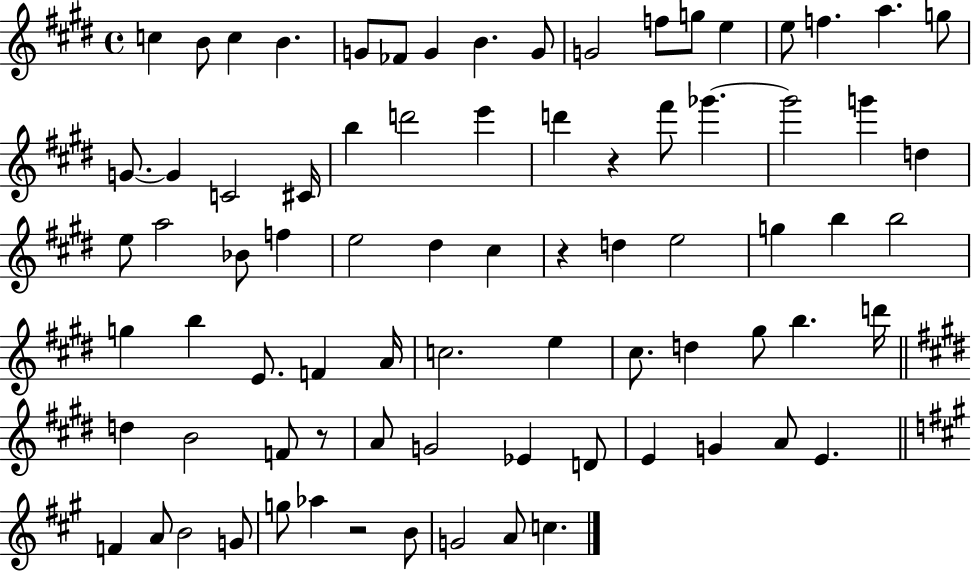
C5/q B4/e C5/q B4/q. G4/e Fb4/e G4/q B4/q. G4/e G4/h F5/e G5/e E5/q E5/e F5/q. A5/q. G5/e G4/e. G4/q C4/h C#4/s B5/q D6/h E6/q D6/q R/q F#6/e Gb6/q. Gb6/h G6/q D5/q E5/e A5/h Bb4/e F5/q E5/h D#5/q C#5/q R/q D5/q E5/h G5/q B5/q B5/h G5/q B5/q E4/e. F4/q A4/s C5/h. E5/q C#5/e. D5/q G#5/e B5/q. D6/s D5/q B4/h F4/e R/e A4/e G4/h Eb4/q D4/e E4/q G4/q A4/e E4/q. F4/q A4/e B4/h G4/e G5/e Ab5/q R/h B4/e G4/h A4/e C5/q.